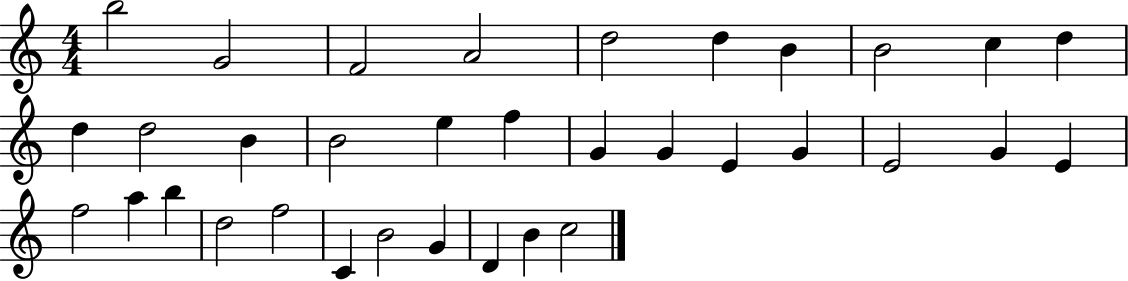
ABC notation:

X:1
T:
M:4/4
L:1/8
K:C
b4 G4 | F4 A4 | d4 d2 B2 | B4 c2 d2 |
d2 d4 B2 | B4 e2 f2 | G2 G2 E2 G2 | E4 G2 E2 |
f4 a2 b2 | d4 f4 | C2 B4 G2 | D2 B2 c4 |]